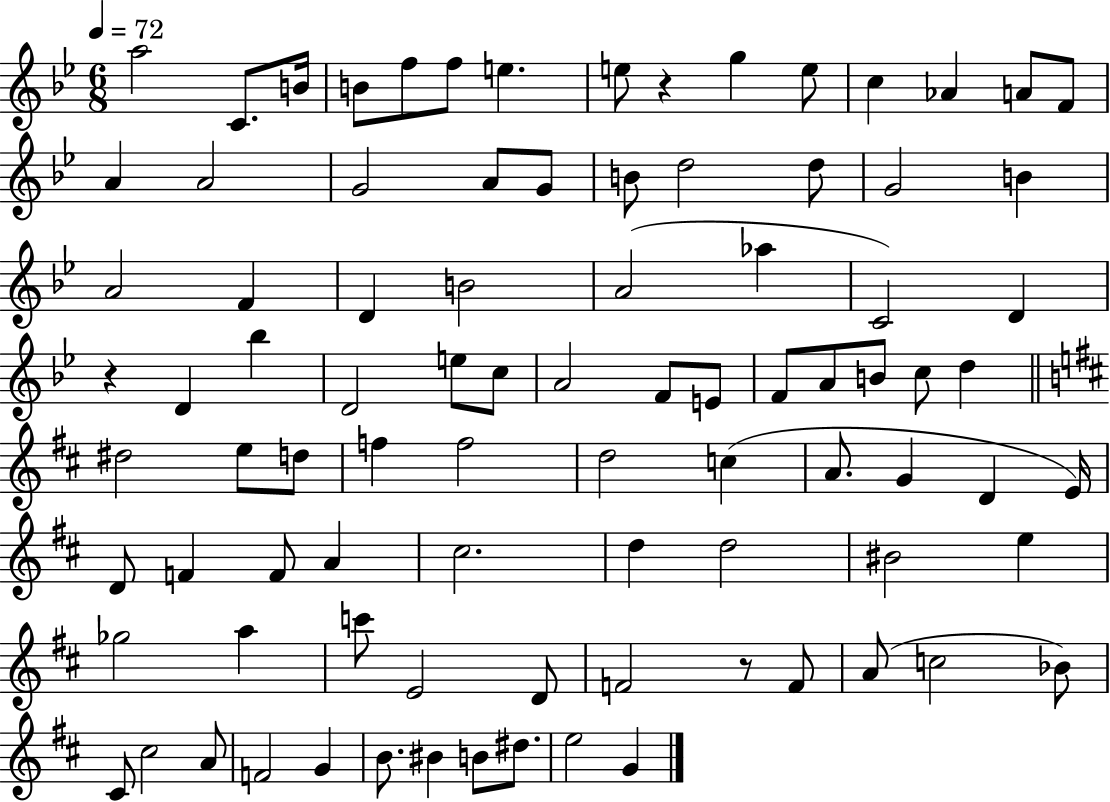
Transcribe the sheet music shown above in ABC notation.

X:1
T:
M:6/8
L:1/8
Q:1/4=72
K:Bb
a4 C3/2 =B/2 | =B f f =e3 | =e z2 g2 =e | c2 _A2 =A F |
A2 A4 | G4 A G | =B d4 d | G4 =B2 |
A4 F2 | D2 =B4 | (A4 _a2 | C4) D2 |
z2 D2 b2 | D4 =e c | A4 F =E | F A =B c d2 ||
K:Bm
^d4 e =d | =f2 =f4 | d4 (=c2 | A3/2 G2 D2 E/2) |
D =F2 =F A2 | c6 | d2 d4 | ^B4 e2 |
_g4 a2 | =c' E4 D | =F4 z =F | (A =c4 _B) |
C c4 A | =F4 G2 | B3/2 ^B2 =B ^d3/2 | e4 G2 |]